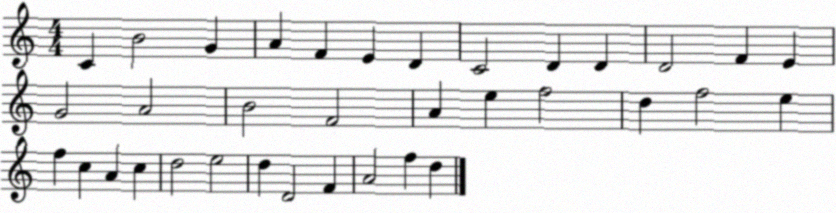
X:1
T:
M:4/4
L:1/8
K:C
C2 B4 G2 | A2 F2 E2 D2 | C4 D2 D2 | D4 F2 E2 |
G4 A4 | B4 F4 | A2 e2 f4 | d2 f4 e2 |
f2 c2 A2 c2 | d4 e4 | d2 D4 F2 | A4 f2 d2 |]